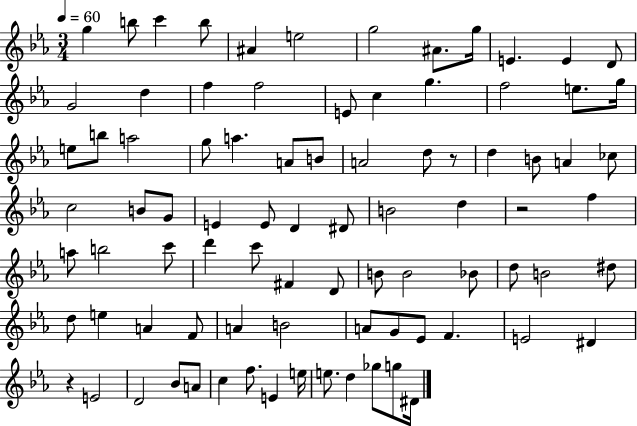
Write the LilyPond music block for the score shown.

{
  \clef treble
  \numericTimeSignature
  \time 3/4
  \key ees \major
  \tempo 4 = 60
  g''4 b''8 c'''4 b''8 | ais'4 e''2 | g''2 ais'8. g''16 | e'4. e'4 d'8 | \break g'2 d''4 | f''4 f''2 | e'8 c''4 g''4. | f''2 e''8. g''16 | \break e''8 b''8 a''2 | g''8 a''4. a'8 b'8 | a'2 d''8 r8 | d''4 b'8 a'4 ces''8 | \break c''2 b'8 g'8 | e'4 e'8 d'4 dis'8 | b'2 d''4 | r2 f''4 | \break a''8 b''2 c'''8 | d'''4 c'''8 fis'4 d'8 | b'8 b'2 bes'8 | d''8 b'2 dis''8 | \break d''8 e''4 a'4 f'8 | a'4 b'2 | a'8 g'8 ees'8 f'4. | e'2 dis'4 | \break r4 e'2 | d'2 bes'8 a'8 | c''4 f''8. e'4 e''16 | e''8. d''4 ges''8 g''8 dis'16 | \break \bar "|."
}